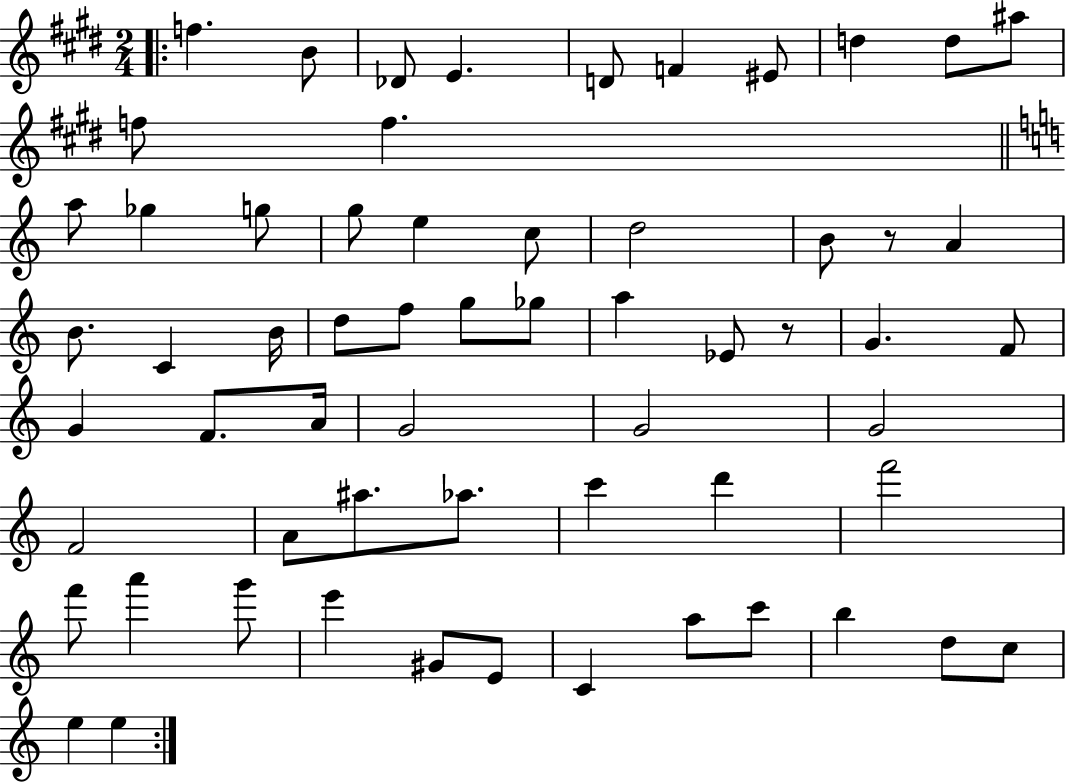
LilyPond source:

{
  \clef treble
  \numericTimeSignature
  \time 2/4
  \key e \major
  \repeat volta 2 { \bar ".|:" f''4. b'8 | des'8 e'4. | d'8 f'4 eis'8 | d''4 d''8 ais''8 | \break f''8 f''4. | \bar "||" \break \key c \major a''8 ges''4 g''8 | g''8 e''4 c''8 | d''2 | b'8 r8 a'4 | \break b'8. c'4 b'16 | d''8 f''8 g''8 ges''8 | a''4 ees'8 r8 | g'4. f'8 | \break g'4 f'8. a'16 | g'2 | g'2 | g'2 | \break f'2 | a'8 ais''8. aes''8. | c'''4 d'''4 | f'''2 | \break f'''8 a'''4 g'''8 | e'''4 gis'8 e'8 | c'4 a''8 c'''8 | b''4 d''8 c''8 | \break e''4 e''4 | }
}